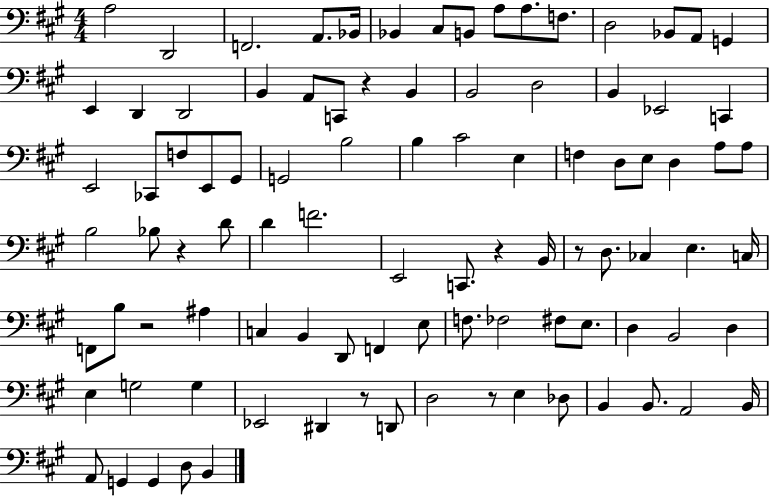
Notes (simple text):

A3/h D2/h F2/h. A2/e. Bb2/s Bb2/q C#3/e B2/e A3/e A3/e. F3/e. D3/h Bb2/e A2/e G2/q E2/q D2/q D2/h B2/q A2/e C2/e R/q B2/q B2/h D3/h B2/q Eb2/h C2/q E2/h Cb2/e F3/e E2/e G#2/e G2/h B3/h B3/q C#4/h E3/q F3/q D3/e E3/e D3/q A3/e A3/e B3/h Bb3/e R/q D4/e D4/q F4/h. E2/h C2/e. R/q B2/s R/e D3/e. Cb3/q E3/q. C3/s F2/e B3/e R/h A#3/q C3/q B2/q D2/e F2/q E3/e F3/e. Fb3/h F#3/e E3/e. D3/q B2/h D3/q E3/q G3/h G3/q Eb2/h D#2/q R/e D2/e D3/h R/e E3/q Db3/e B2/q B2/e. A2/h B2/s A2/e G2/q G2/q D3/e B2/q